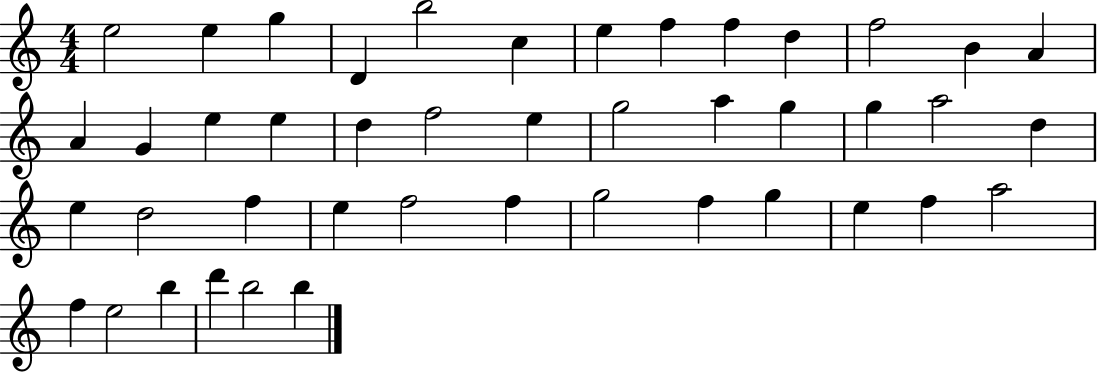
{
  \clef treble
  \numericTimeSignature
  \time 4/4
  \key c \major
  e''2 e''4 g''4 | d'4 b''2 c''4 | e''4 f''4 f''4 d''4 | f''2 b'4 a'4 | \break a'4 g'4 e''4 e''4 | d''4 f''2 e''4 | g''2 a''4 g''4 | g''4 a''2 d''4 | \break e''4 d''2 f''4 | e''4 f''2 f''4 | g''2 f''4 g''4 | e''4 f''4 a''2 | \break f''4 e''2 b''4 | d'''4 b''2 b''4 | \bar "|."
}